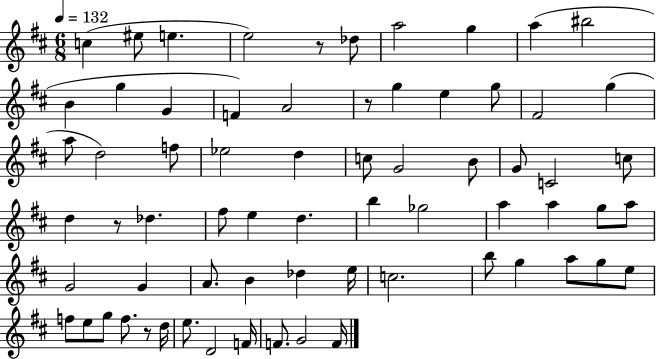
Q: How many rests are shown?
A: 4